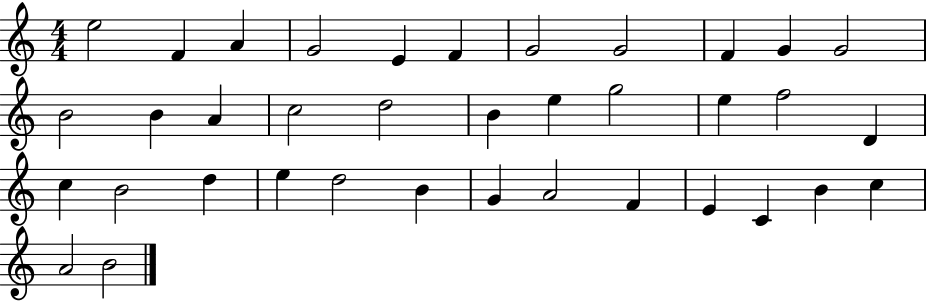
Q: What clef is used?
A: treble